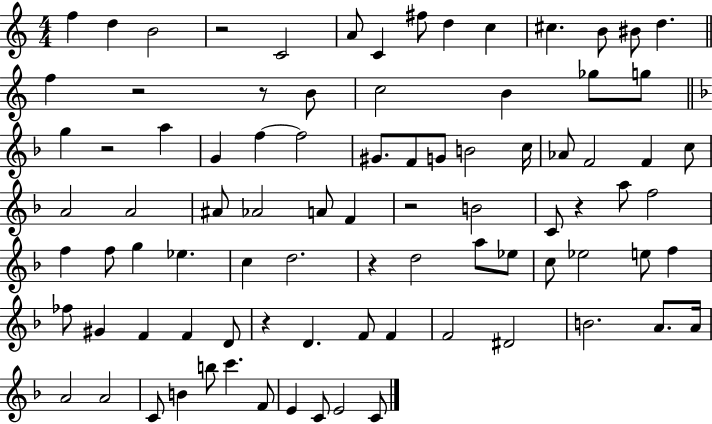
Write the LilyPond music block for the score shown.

{
  \clef treble
  \numericTimeSignature
  \time 4/4
  \key c \major
  f''4 d''4 b'2 | r2 c'2 | a'8 c'4 fis''8 d''4 c''4 | cis''4. b'8 bis'8 d''4. | \break \bar "||" \break \key a \minor f''4 r2 r8 b'8 | c''2 b'4 ges''8 g''8 | \bar "||" \break \key f \major g''4 r2 a''4 | g'4 f''4~ f''2 | gis'8. f'8 g'8 b'2 c''16 | aes'8 f'2 f'4 c''8 | \break a'2 a'2 | ais'8 aes'2 a'8 f'4 | r2 b'2 | c'8 r4 a''8 f''2 | \break f''4 f''8 g''4 ees''4. | c''4 d''2. | r4 d''2 a''8 ees''8 | c''8 ees''2 e''8 f''4 | \break fes''8 gis'4 f'4 f'4 d'8 | r4 d'4. f'8 f'4 | f'2 dis'2 | b'2. a'8. a'16 | \break a'2 a'2 | c'8 b'4 b''8 c'''4. f'8 | e'4 c'8 e'2 c'8 | \bar "|."
}